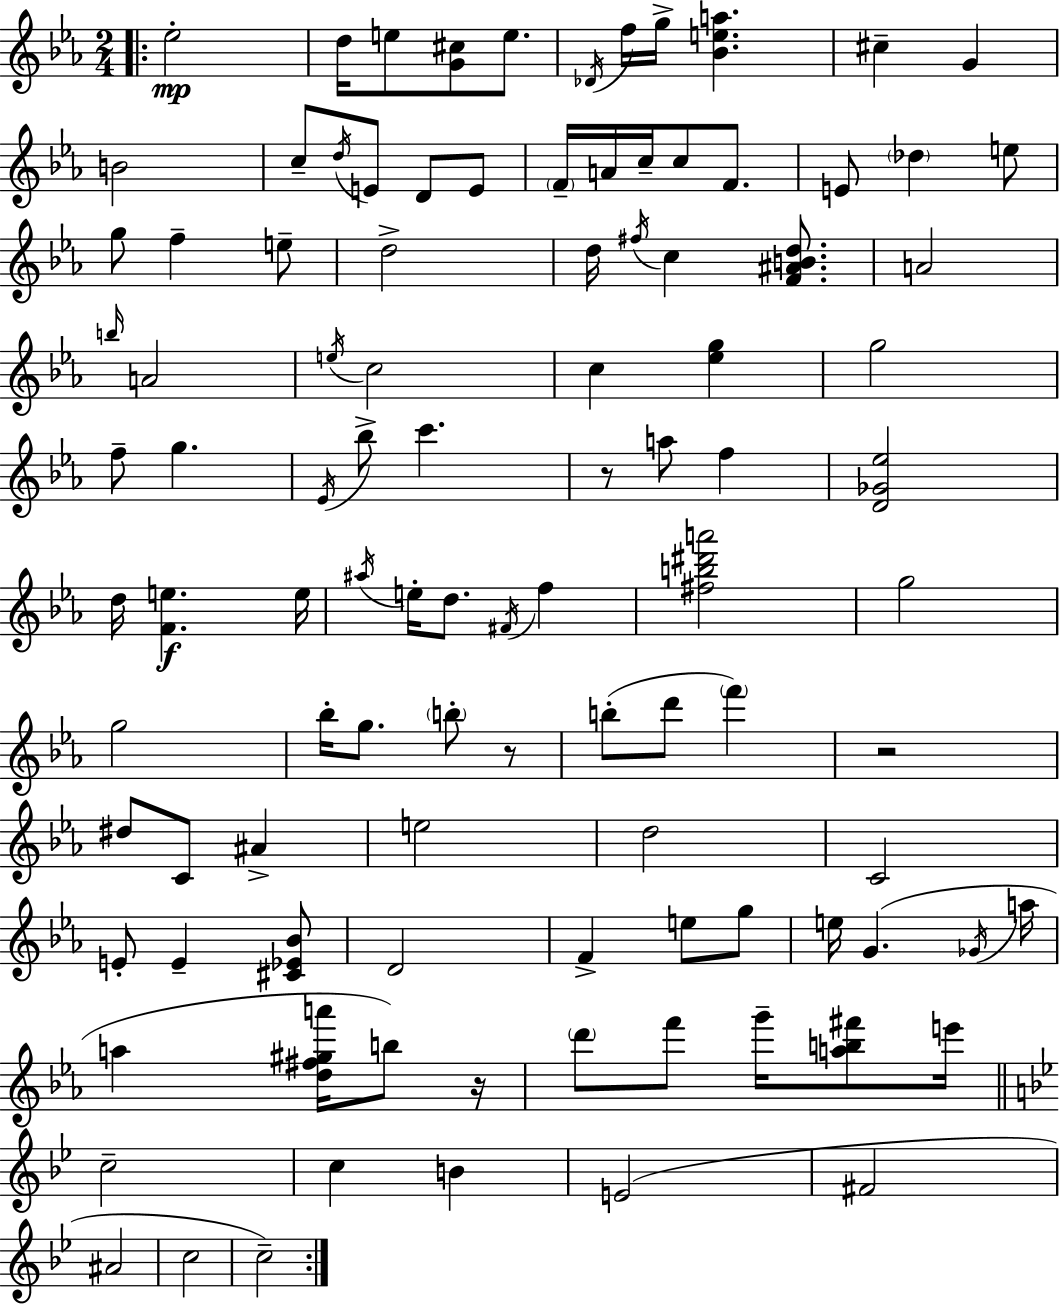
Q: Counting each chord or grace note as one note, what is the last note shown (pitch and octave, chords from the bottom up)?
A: C5